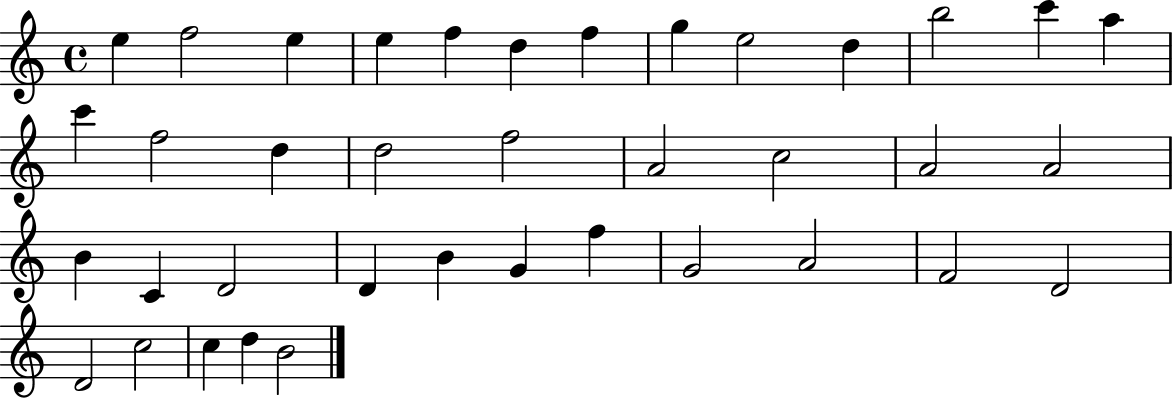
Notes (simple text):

E5/q F5/h E5/q E5/q F5/q D5/q F5/q G5/q E5/h D5/q B5/h C6/q A5/q C6/q F5/h D5/q D5/h F5/h A4/h C5/h A4/h A4/h B4/q C4/q D4/h D4/q B4/q G4/q F5/q G4/h A4/h F4/h D4/h D4/h C5/h C5/q D5/q B4/h